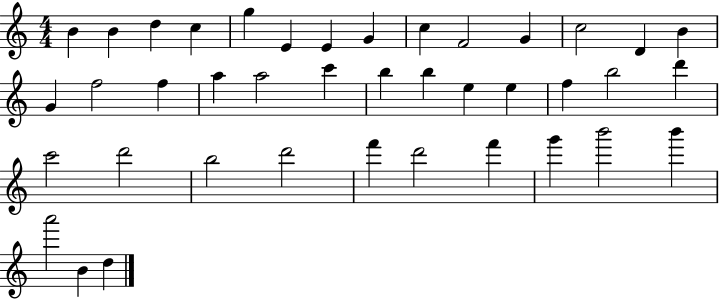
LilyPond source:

{
  \clef treble
  \numericTimeSignature
  \time 4/4
  \key c \major
  b'4 b'4 d''4 c''4 | g''4 e'4 e'4 g'4 | c''4 f'2 g'4 | c''2 d'4 b'4 | \break g'4 f''2 f''4 | a''4 a''2 c'''4 | b''4 b''4 e''4 e''4 | f''4 b''2 d'''4 | \break c'''2 d'''2 | b''2 d'''2 | f'''4 d'''2 f'''4 | g'''4 b'''2 b'''4 | \break a'''2 b'4 d''4 | \bar "|."
}